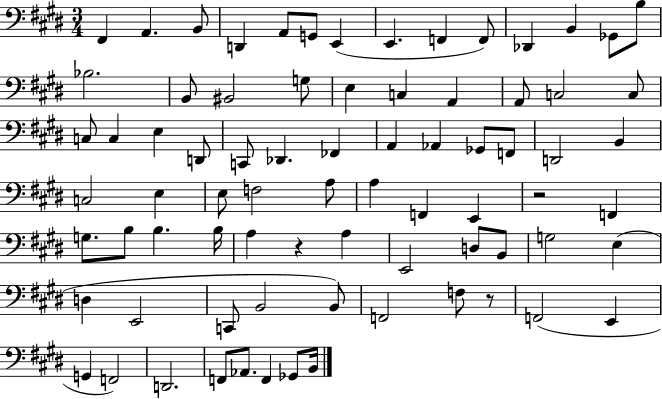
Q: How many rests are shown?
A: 3